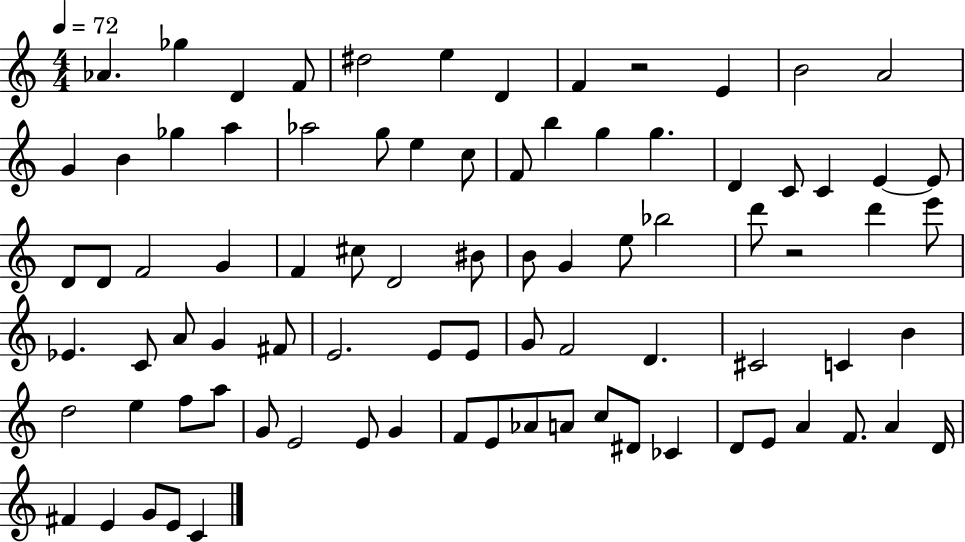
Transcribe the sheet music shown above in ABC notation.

X:1
T:
M:4/4
L:1/8
Q:1/4=72
K:C
_A3 _g2 D2 F | ^d4 e2 =D2 | F2 z4 E2 | B4 A4 |
G2 B2 _g2 a2 | _a4 g e2 c | F b2 g2 g3 | D2 C C2 E2- E |
D D F4 G2 | F2 ^c D4 ^B | B G2 e _b4 | d' z4 d'2 e' |
_E3 C A G2 ^F | E6 E E | G F4 D3 | ^C4 =C2 B2 |
d4 e2 f a | G E4 E G2 | F E _A =A c ^D _C2 | D E A2 F3/2 A2 D/2 |
^F2 E2 G E C2 |]